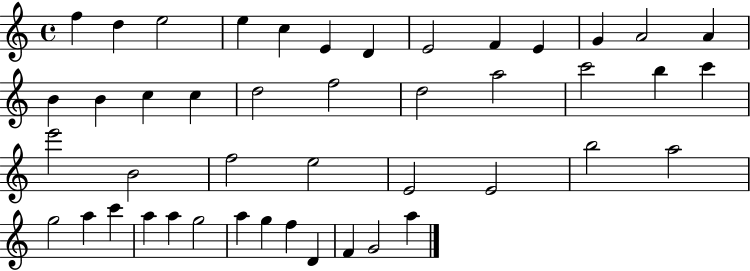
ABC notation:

X:1
T:
M:C
L:1/8
K:C
f2 d2 e4 | e2 c2 E2 D2 | E4 F2 E2 | G2 A4 A2 |
B2 B2 c2 c2 | d4 f4 | d4 a4 | c'4 b2 c'2 |
e'4 B4 | f4 e4 | E4 E4 | b4 a4 |
g4 a2 c'2 | a2 a2 g4 | a2 g2 f2 D2 | F2 G4 a2 |]